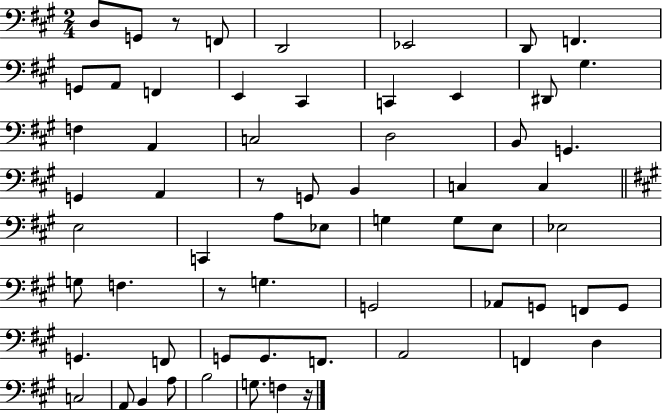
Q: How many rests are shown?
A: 4